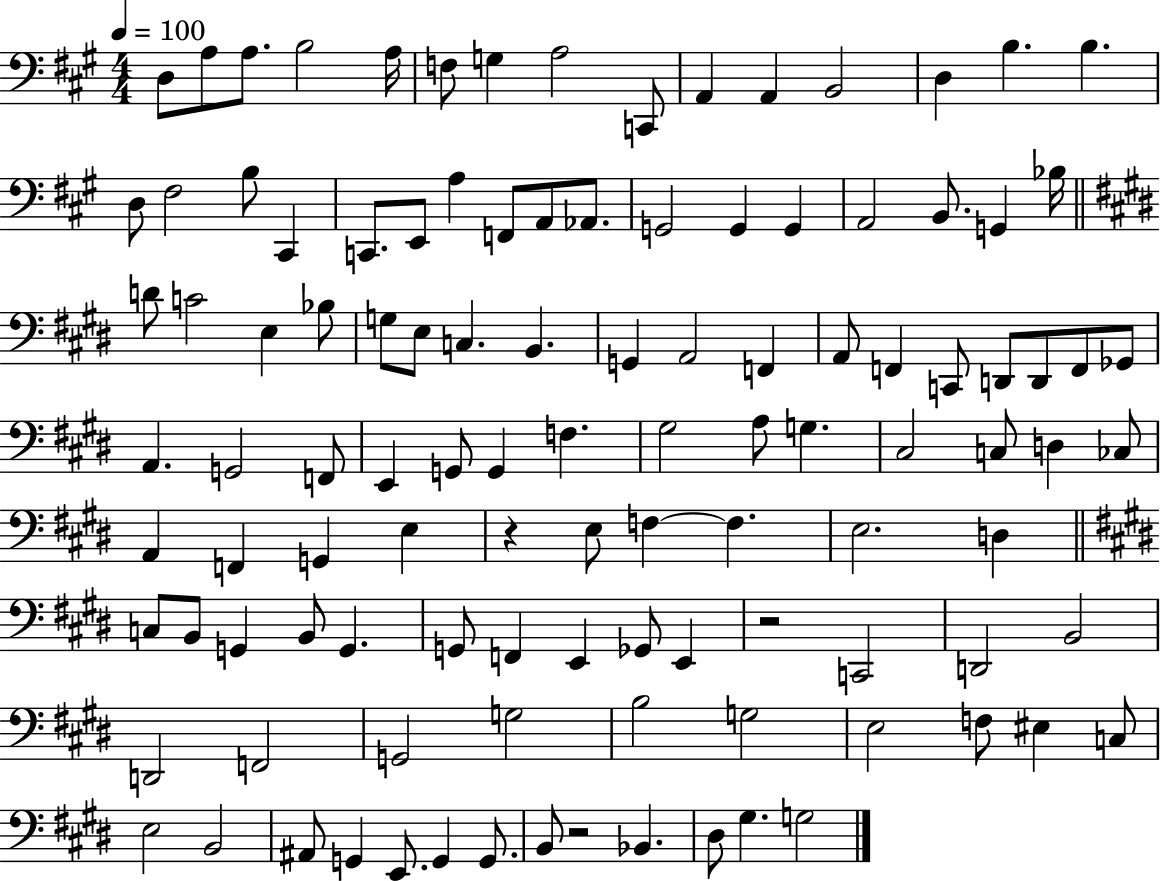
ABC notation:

X:1
T:
M:4/4
L:1/8
Q:1/4=100
K:A clef=bass
D, A, A,3/2 B,4 A,/2 | =F, =G,2 A,4 =C,, | A,,2 A,,2 B,,4 | D,2 B,3 B,3 |
D, F,4 B, C,,2 | =C,,3/2 E,, A,2 =F,, A,, _A,,3/2 | =G,,4 =G,,2 =G,,2 | A,,4 B,,3/2 =G,,2 _B,/2 ||
K:E clef=bass
=D =C4 E,2 _B, | =G, E, =C,3 B,,3 | =G,,2 A,,4 =F,,2 | A,, =F,,2 =C,, =D,, =D,, =F,, _G,, |
A,,3 =G,,4 =F,, | E,,2 =G,, =G,,2 =F,3 | G,4 A, =G,3 | C,4 =C, =D,2 _C, |
A,,2 =F,,2 =G,,2 E,2 | z2 E, =F,2- =F,3 | E,6 =D,2 ||
K:E clef=bass
=C, B,, =G,,2 B,, =G,,3 | =G,, =F,,2 E,,2 _G,, E,,2 | z4 =C,,4 | =D,,4 B,,4 |
=D,,4 =F,,4 | =G,,4 =G,4 | B,4 =G,4 | E,4 =F, ^E,2 =C, |
E,4 B,,4 | ^A,, =G,,2 E,,3/2 =G,,2 =G,,3/2 | B,, z4 _B,,3 | D, G,3 =G,4 |]